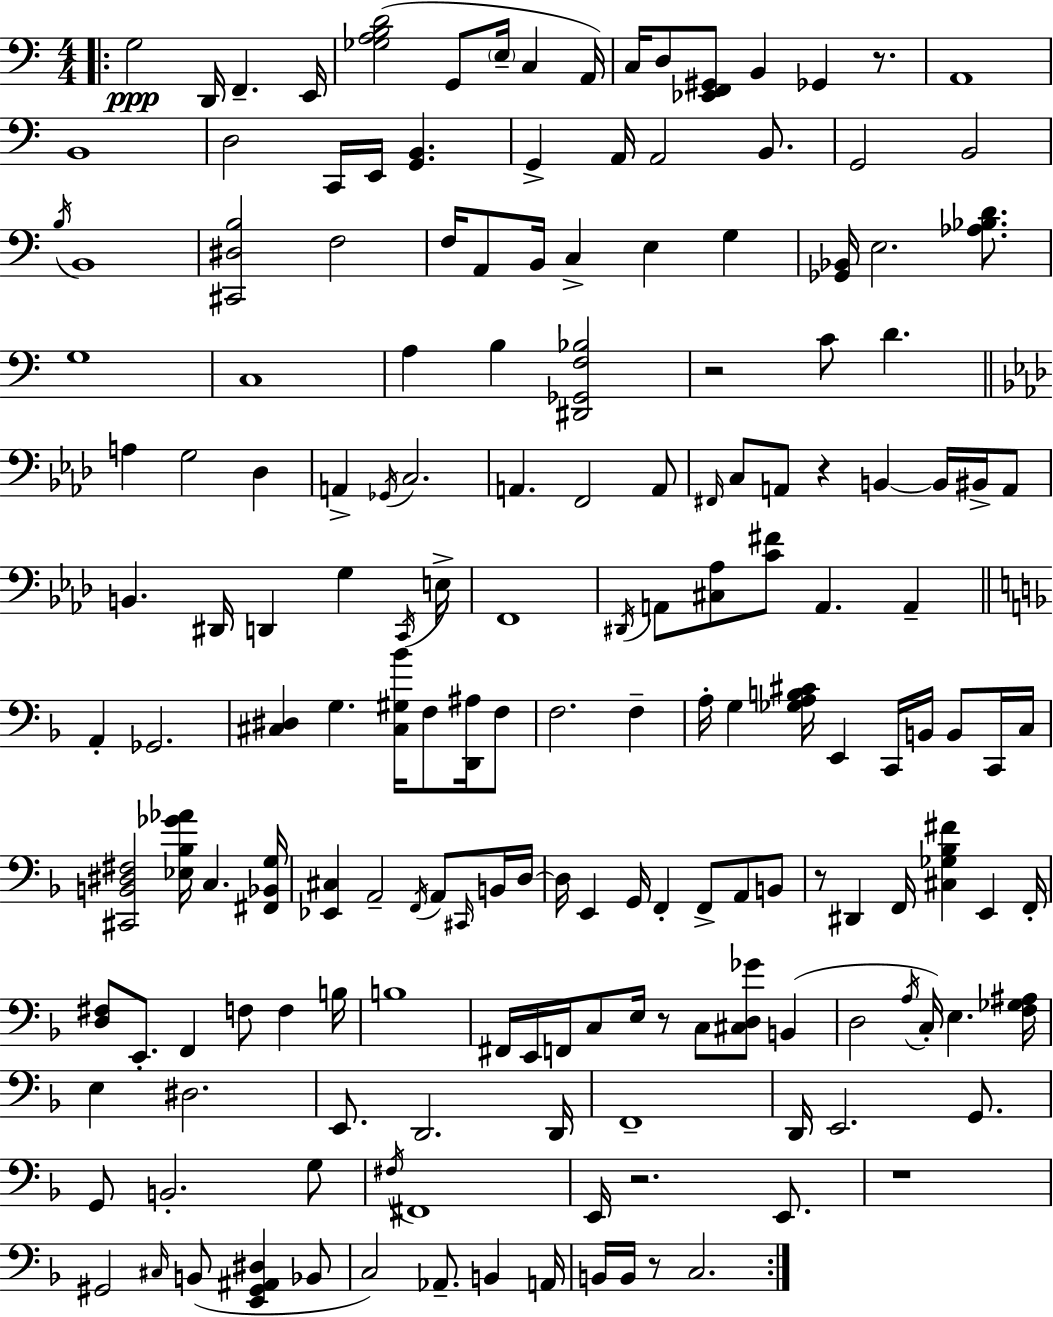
X:1
T:
M:4/4
L:1/8
K:Am clef=bass
|: !ppp!G,4 D,,/2 !tenuto!F,,3 E,,/2 | ([_G,A,B,D]4 =G,, !tenuto!E,/2 C,2 A,,/2) | C,/2 D, [_E,,F,,^G,,] B,,2 _G,,2 z3/2 | A,,8 |
B,,8 | D,4 C,,/2 E,,/2 [G,,B,,]3 | !accent!G,,2 A,,/2 A,,4 B,,3/2 | G,,4 B,,4 |
{/B,/2} B,,8 | [^C,,^D,B,]4 F,4 | F,/2 A,, B,,/2 !accent!C,2 E,2 G,2 | [_G,,_B,,]/2 E,6 [_A,_B,D]3/2 |
G,8 | C,8 | A,2 B,2 [^D,,_G,,F,_B,]4 | z4 C D3 ||
K:Fm clef=bass
=A,2 G,4 D,2 | !accent!=A,,2 {/_G,,/2} C,6 | =A,,3 F,,4 =A,, | {^F,,/2} C, =A,, z2 =B,,2- =B,,/2 !accent!^B,,/2 =A,, |
=B,,3 ^D,,/2 =D,,2 G,2 {/C,,/2} !accent!=E,/2 | F,,8 | {/^D,,/2} =A,, [^C,_A,] [=C^F] =A,,3 !tenuto!=A,,2 ||
K:F clef=bass
.A,,2 _G,,6 | [^C,^D,]2 G,3 [^C,^G,B]/2 F, [=D,,^A,]/2 F, | F,6 !tenuto!F,2 | .A,/2 G,2 [_G,A,=B,^C]/2 E,,2 =C,,/2 =B,,/2 =B,, =C,,/2 =C,/2 |
[^C,,=B,,^D,^F,]4 [_E,_B,_G_A]/2 =C,3 [^F,,_B,,=G,]/2 | [_E,,^C,]2 !tenuto!A,,4 {/F,,/2} A,, {^C,,/2} =B,,/2 D,/2- | D,/2 E,,2 G,,/2 .F,,2 !accent!F,, A,, =B,, | z ^D,,2 F,,/2 [^C,_G,B,^F]2 E,,2 .=F,,/2 |
[D,^F,] .E,,3/2 =F,,2 =F, =F,2 =B,/2 | =B,8 | ^F,,/2 E,,/2 =F,,/2 C, E,/2 z C, [^C,D,_G] (=B,,2 | D,4 {/A,/2} .C,/2) E,3 [F,_G,^A,]/2 |
E,2 ^D,6 | E,,3/2 D,,6 D,,/2 | !tenuto!F,,8 | D,,/2 E,,6 G,,3/2 |
G,, .=B,,6 G, | {/^F,/2} ^F,,8 | E,,/2 z6 E,,3/2 | z8 |
^G,,4 {^C,/2} (=B,, [E,,^G,,^A,,^D,]2 _B,, | C,4) !tenuto!_A,,3/2 =B,,2 =A,,/2 | =B,,/2 =B,,/2 z C,6 :|